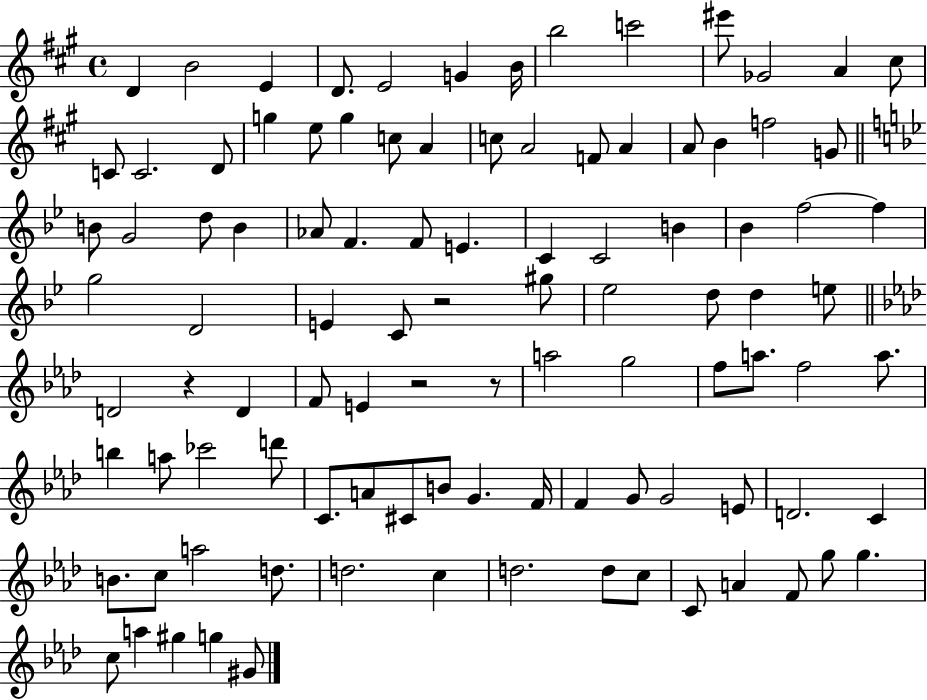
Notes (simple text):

D4/q B4/h E4/q D4/e. E4/h G4/q B4/s B5/h C6/h E#6/e Gb4/h A4/q C#5/e C4/e C4/h. D4/e G5/q E5/e G5/q C5/e A4/q C5/e A4/h F4/e A4/q A4/e B4/q F5/h G4/e B4/e G4/h D5/e B4/q Ab4/e F4/q. F4/e E4/q. C4/q C4/h B4/q Bb4/q F5/h F5/q G5/h D4/h E4/q C4/e R/h G#5/e Eb5/h D5/e D5/q E5/e D4/h R/q D4/q F4/e E4/q R/h R/e A5/h G5/h F5/e A5/e. F5/h A5/e. B5/q A5/e Cb6/h D6/e C4/e. A4/e C#4/e B4/e G4/q. F4/s F4/q G4/e G4/h E4/e D4/h. C4/q B4/e. C5/e A5/h D5/e. D5/h. C5/q D5/h. D5/e C5/e C4/e A4/q F4/e G5/e G5/q. C5/e A5/q G#5/q G5/q G#4/e